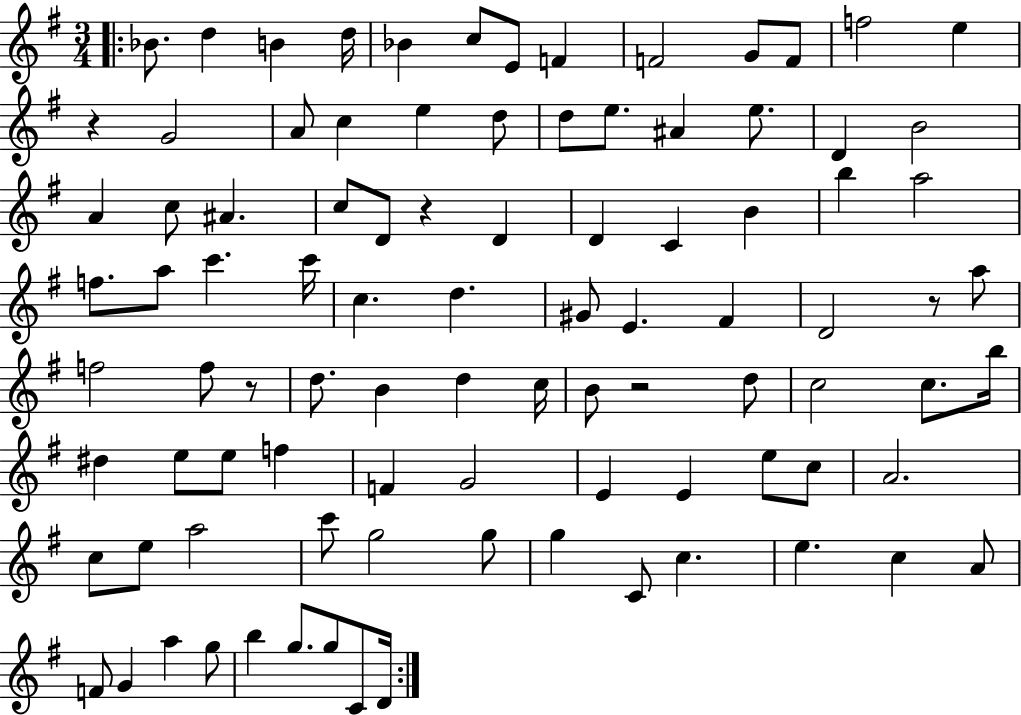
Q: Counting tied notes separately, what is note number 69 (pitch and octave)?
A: C5